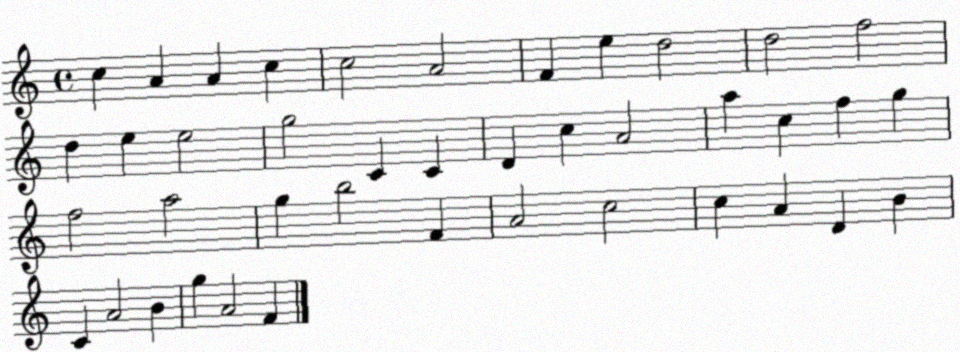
X:1
T:
M:C
L:1/8
K:C
c2 A2 A2 c2 | c4 A4 | F2 e2 d4 | d4 f4 |
d2 e2 e4 | g4 C2 C2 | D2 c2 A4 | a2 c2 f2 g2 |
f4 a4 | g2 b4 F2 | A4 c4 | c2 A2 D2 B2 |
C2 A4 B2 | g2 A4 F2 |]